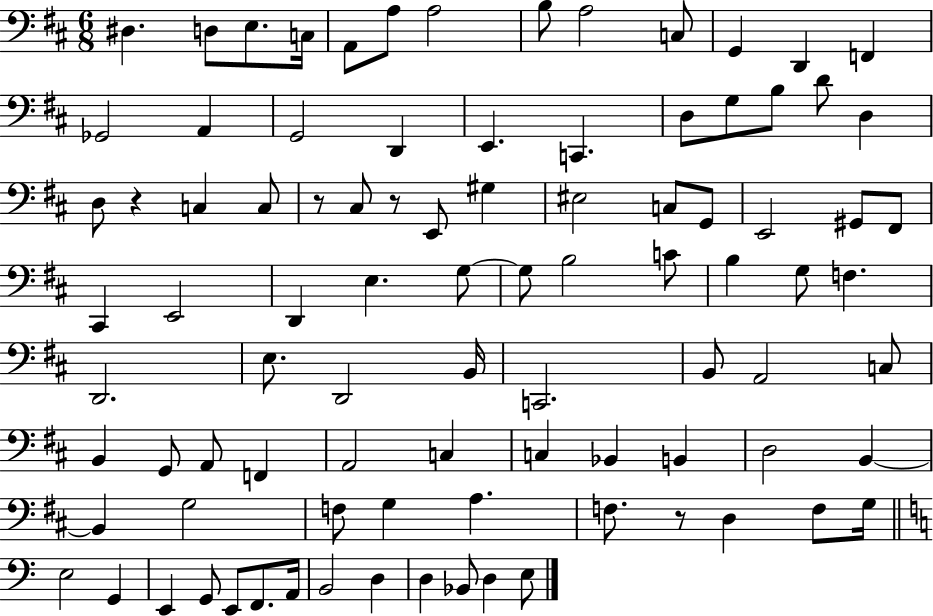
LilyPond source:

{
  \clef bass
  \numericTimeSignature
  \time 6/8
  \key d \major
  dis4. d8 e8. c16 | a,8 a8 a2 | b8 a2 c8 | g,4 d,4 f,4 | \break ges,2 a,4 | g,2 d,4 | e,4. c,4. | d8 g8 b8 d'8 d4 | \break d8 r4 c4 c8 | r8 cis8 r8 e,8 gis4 | eis2 c8 g,8 | e,2 gis,8 fis,8 | \break cis,4 e,2 | d,4 e4. g8~ | g8 b2 c'8 | b4 g8 f4. | \break d,2. | e8. d,2 b,16 | c,2. | b,8 a,2 c8 | \break b,4 g,8 a,8 f,4 | a,2 c4 | c4 bes,4 b,4 | d2 b,4~ | \break b,4 g2 | f8 g4 a4. | f8. r8 d4 f8 g16 | \bar "||" \break \key c \major e2 g,4 | e,4 g,8 e,8 f,8. a,16 | b,2 d4 | d4 bes,8 d4 e8 | \break \bar "|."
}